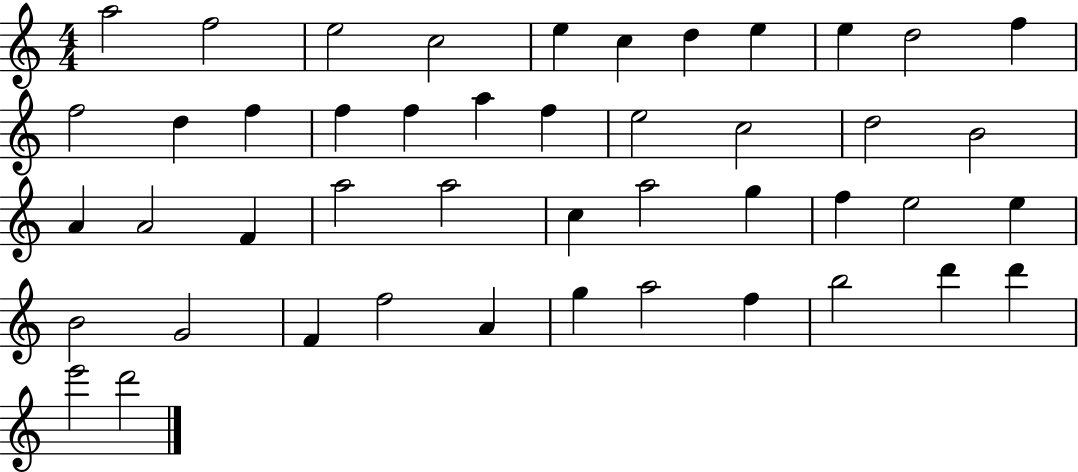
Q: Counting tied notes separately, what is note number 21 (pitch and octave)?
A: D5